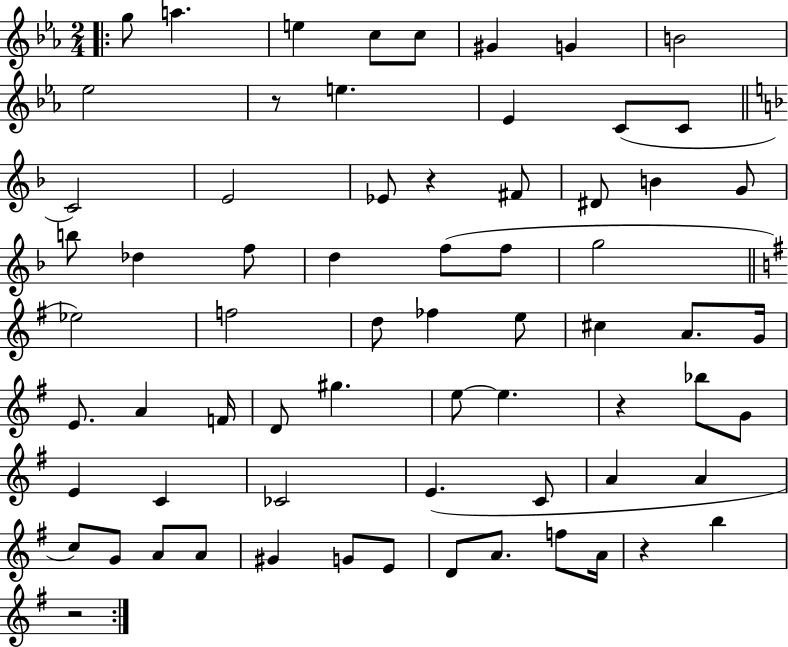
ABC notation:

X:1
T:
M:2/4
L:1/8
K:Eb
|: g =a3 | =e2 c c | ^G2 =G2 | =B4 |
e4 | z =e3 | E2 (C C ||
K:F
C4) | E4 | _E z2 ^F | ^D =B2 G |
=b _d2 f | d2 (f f | g4 ||
K:Em
_e4) | =f4 | d _f2 e | ^c2 A3/2 G/2 |
E3/2 A2 =F/2 | D ^g3 | e- e3 | z2 _b G |
E2 C2 | _C4 | (E3 C | A2 A2 |
c) G A A | ^G2 =G E | D A3/2 =f A/2 | z2 b2 |
z4 :|